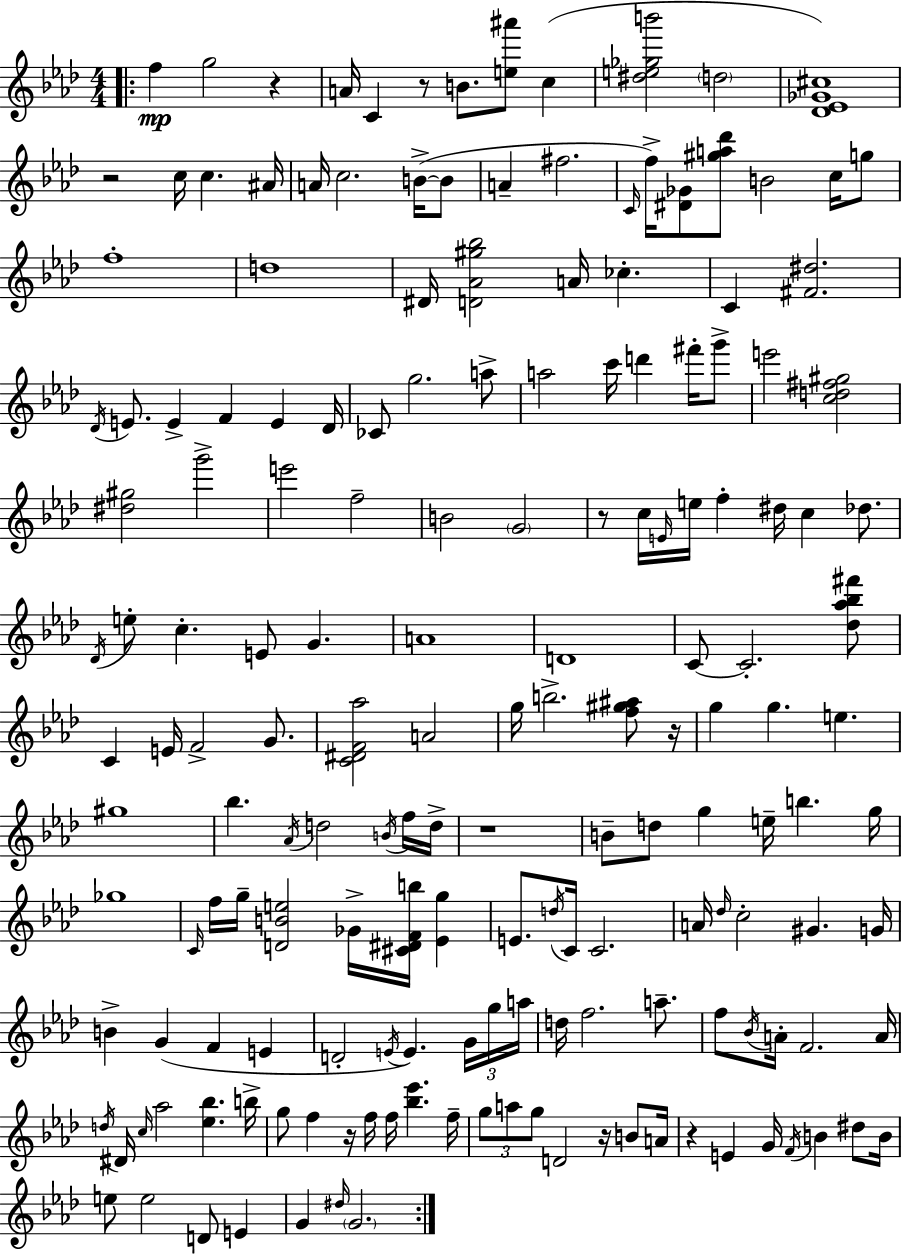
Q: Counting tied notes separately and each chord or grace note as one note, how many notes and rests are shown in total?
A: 173